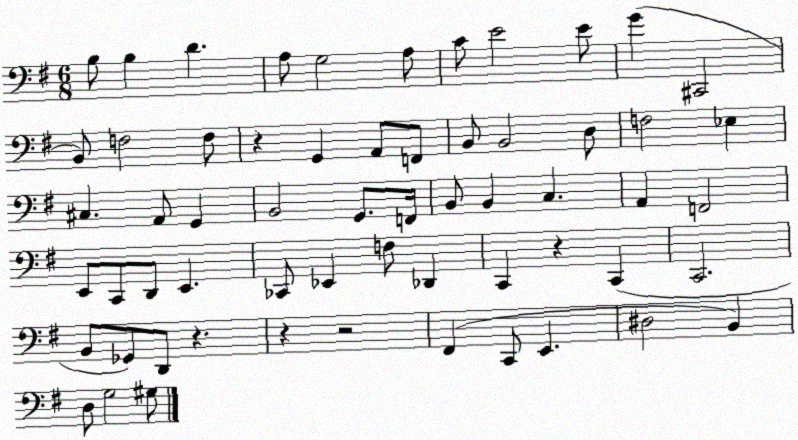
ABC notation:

X:1
T:
M:6/8
L:1/8
K:G clef=bass
B, B,2 D3 | A, G,4 A, | C E4 E | (G2 ^C,,4 |
B,,) =F,4 =F, | z2 G,,2 A,, =F,, | B,, B,,4 D, | =F,4 _E,2 |
^C,3 A,, G,,2 | B,,4 G,,3/2 =F,,/2 | B,, B,,2 C,3 | A,,2 =F,,4 |
E,, C,, D,, E,,3 | _C,, _E,,2 =F, _D,,2 | C,,2 z2 (C,,2 | C,,6 |
B,, _G,,) D,, z3 | z2 z4 | (F,,2 C,, E,,3 | ^D,4 B,,2) |
D, G,4 ^G, |]